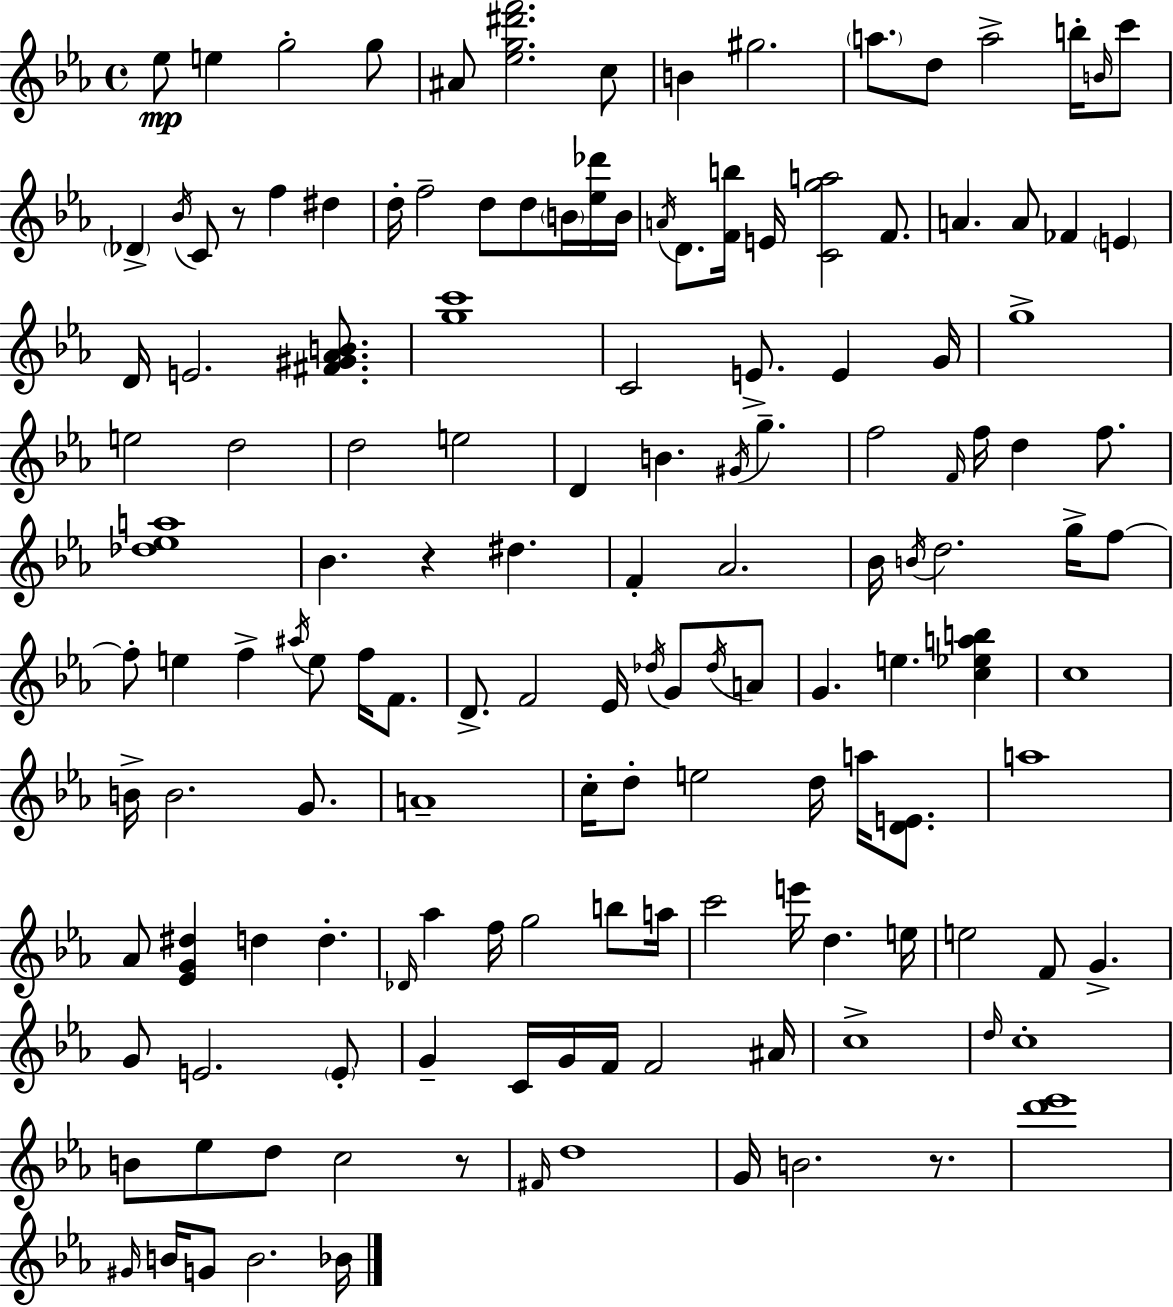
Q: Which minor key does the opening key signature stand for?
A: C minor